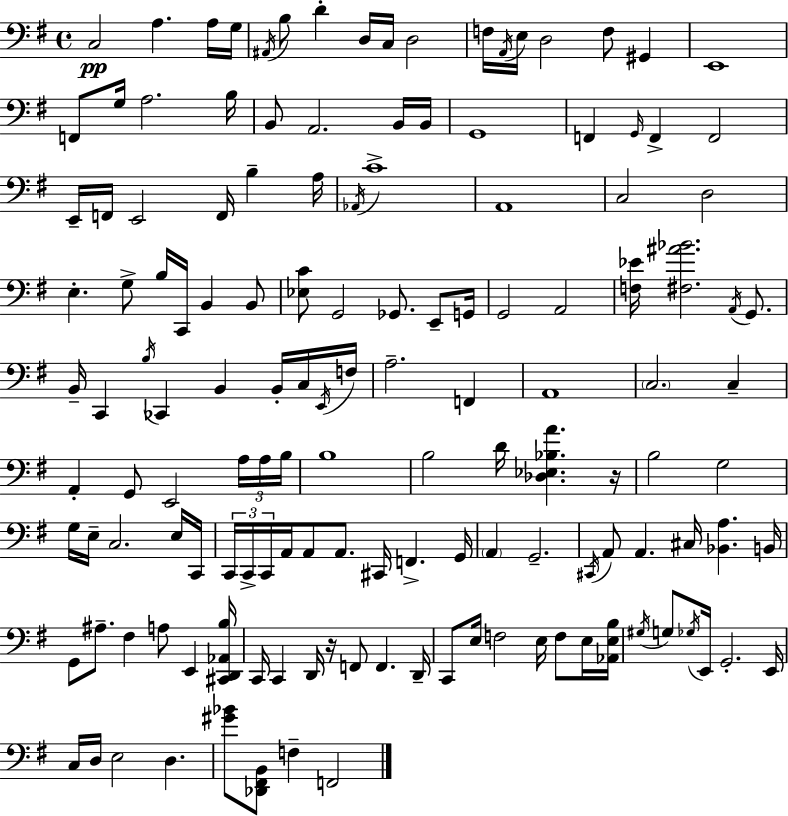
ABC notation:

X:1
T:
M:C
L:1/8
K:G clef=bass
!pp!C,4 A,3 A,/2 G,/2 | {/^A,,/2} B, .D2 D,/2 C,/2 D,4 | =F,/2 {/A,,/2} E,/2 D,4 =F, ^G,,2 | E,,8 |
=F,, G,/2 A,6 B,/2 | B,, A,,6 B,,/2 B,,/2 | G,,8 | =F,,2 {G,,/2} !accent!=F,,2 =F,,4 |
!tenuto!E,,/2 =F,,/2 E,,4 =F,,/2 !tenuto!B,2 A,/2 | {/_A,,/2} !accent!C8 | A,,8 | C,4 D,4 |
.E,3 !accent!G, B,/2 C,,/2 B,,2 B,, | [_E,C] G,,4 _G,,3/2 !tenuto!=E,, =G,,/2 | G,,4 A,,4 | [=F,_E]/2 [^F,^A_B]6 {/=A,,/2} G,,3/2 |
!tenuto!B,,/2 C,,2 {/B,/2} _C,,2 B,,2 .B,,/2 =C,/2 {/E,,/2} =F,/2 | !tenuto!A,6 =F,,2 | A,,8 | C,6 !tenuto!C,2 |
.A,,2 G,, E,,4 (3A,/2 A,/2 B,/2 | B,8 | B,4 D/2 [_D,_E,_B,A]3 z/2 | B,4 G,4 |
G,/2 !tenuto!E,/2 C,6 E,/2 C,,/2 | (3C,,/2 !accent!C,,/2 C,,/2 A,,/2 A,, A,,3/2 ^C,,/2 !accent!=F,,3 G,,/2 | A,,2 !tenuto!G,,6 | {/^C,,/2} A,, A,,3 ^C,/2 [_B,,A,]3 =B,,/2 |
G,, !tenuto!^A,3/2 F,2 =A, E,,2 [^C,,D,,_A,,B,]/2 | C,,/2 C,,2 D,,/2 z/2 =F,, =F,,3 !tenuto!D,,/2 | C,, E,/2 =F,4 E,/2 =F, E,/2 [_A,,E,B,]/2 | {/^G,/2} =G, {/_G,/2} E,,/2 .=G,,6 E,,/2 |
C,/2 D,/2 E,4 D,3 | [^G_B] [_D,,F,,=B,,] !tenuto!=F,2 =F,,4 |]